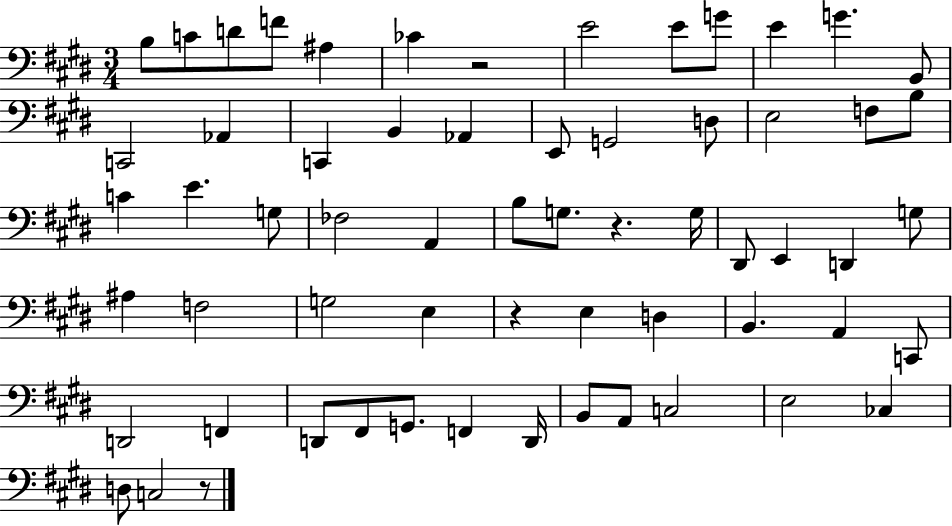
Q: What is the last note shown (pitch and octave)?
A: C3